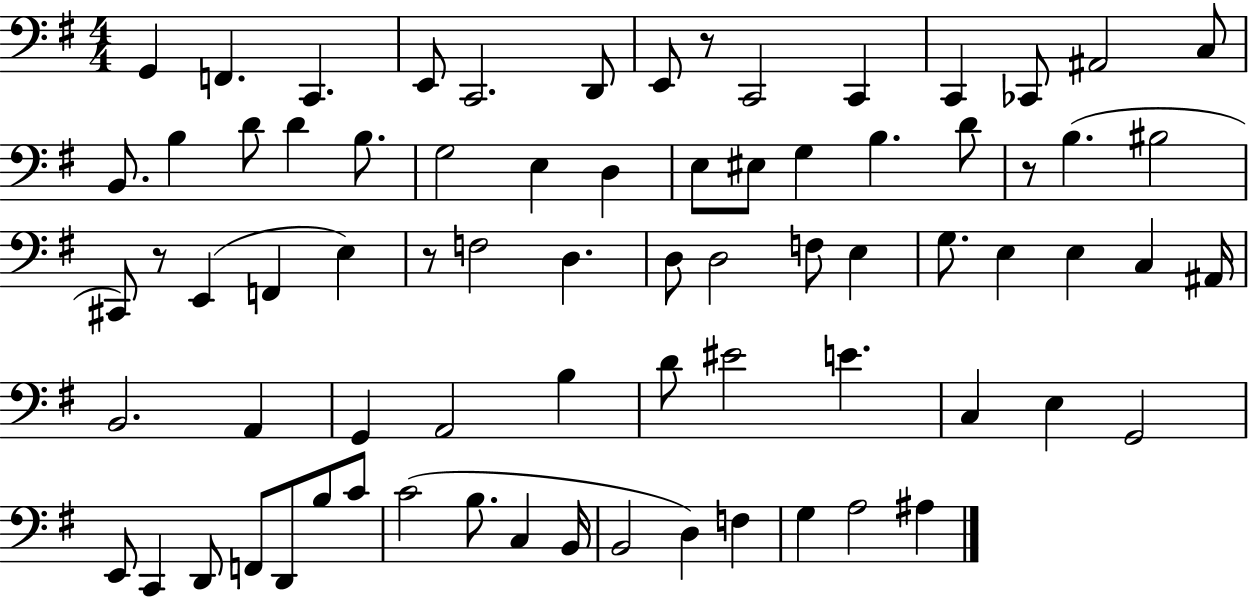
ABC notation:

X:1
T:
M:4/4
L:1/8
K:G clef=bass
G,,2 =F,,3 C,,3 | E,, C,,6 D,, | E,, z C,,4 C,,2 | C,,2 _C,, ^A,,4 =C, |
B,,3/2 B,2 D D2 B,3/2 | G,4 E,2 D,2 | E, ^E, G,2 B,3 D | z (B,3 ^B,4 |
^C,,) z (E,,2 =F,,2 E,2) | z =F,4 D,3 | D, D,4 =F, E,2 | G,3/2 E,2 E,2 C,2 ^A,,/2 |
B,,6 A,,2 | G,,2 A,,4 B,2 | D ^E4 =E3 | C,2 E,2 G,,4 |
E,, C,,2 D,, =F,, D,, B, C | (C4 B,3/2 C,2 B,,/2 | B,,4 D,2) =F,2 | G,2 A,4 ^A,2 |]